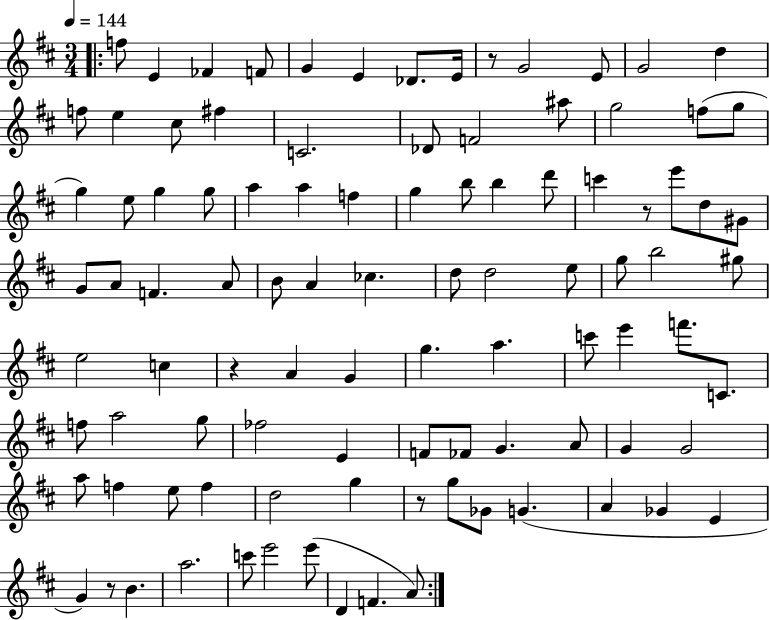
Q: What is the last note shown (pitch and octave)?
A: A4